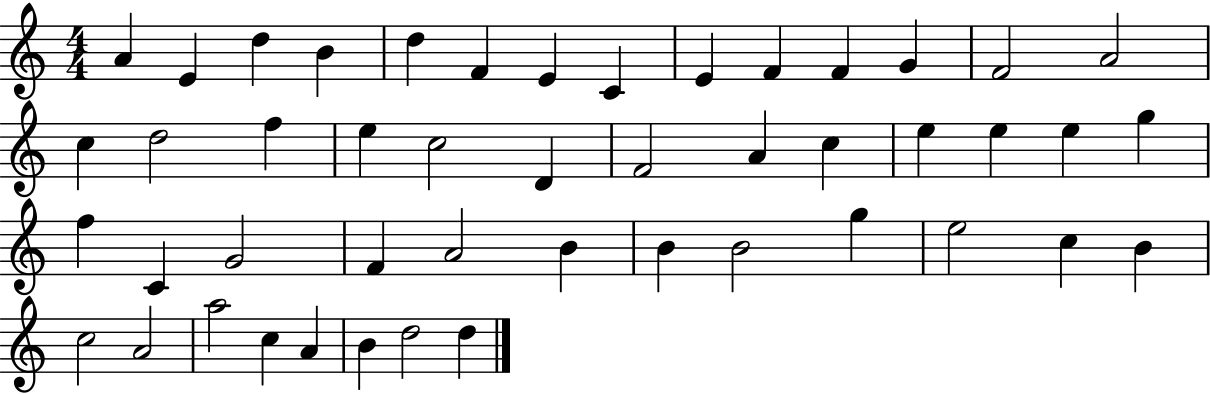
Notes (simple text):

A4/q E4/q D5/q B4/q D5/q F4/q E4/q C4/q E4/q F4/q F4/q G4/q F4/h A4/h C5/q D5/h F5/q E5/q C5/h D4/q F4/h A4/q C5/q E5/q E5/q E5/q G5/q F5/q C4/q G4/h F4/q A4/h B4/q B4/q B4/h G5/q E5/h C5/q B4/q C5/h A4/h A5/h C5/q A4/q B4/q D5/h D5/q